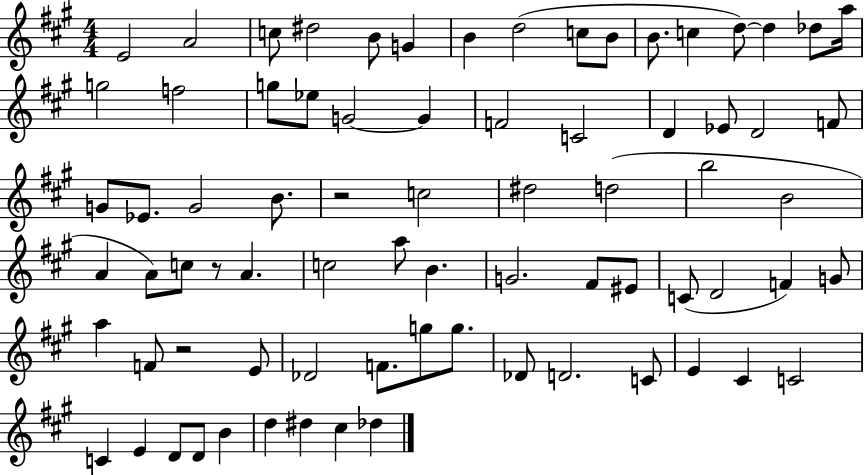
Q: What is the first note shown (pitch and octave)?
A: E4